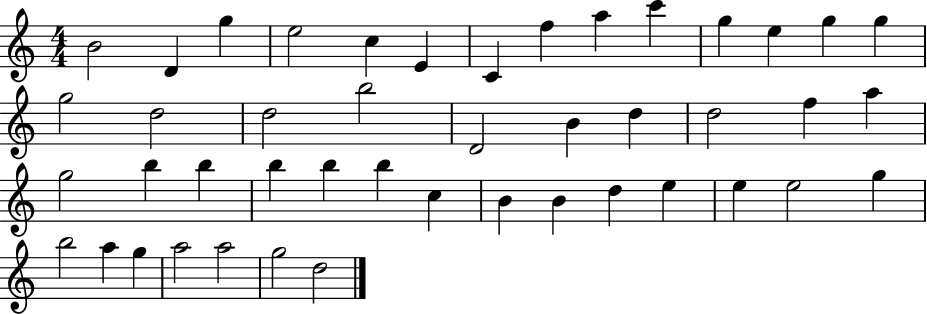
B4/h D4/q G5/q E5/h C5/q E4/q C4/q F5/q A5/q C6/q G5/q E5/q G5/q G5/q G5/h D5/h D5/h B5/h D4/h B4/q D5/q D5/h F5/q A5/q G5/h B5/q B5/q B5/q B5/q B5/q C5/q B4/q B4/q D5/q E5/q E5/q E5/h G5/q B5/h A5/q G5/q A5/h A5/h G5/h D5/h